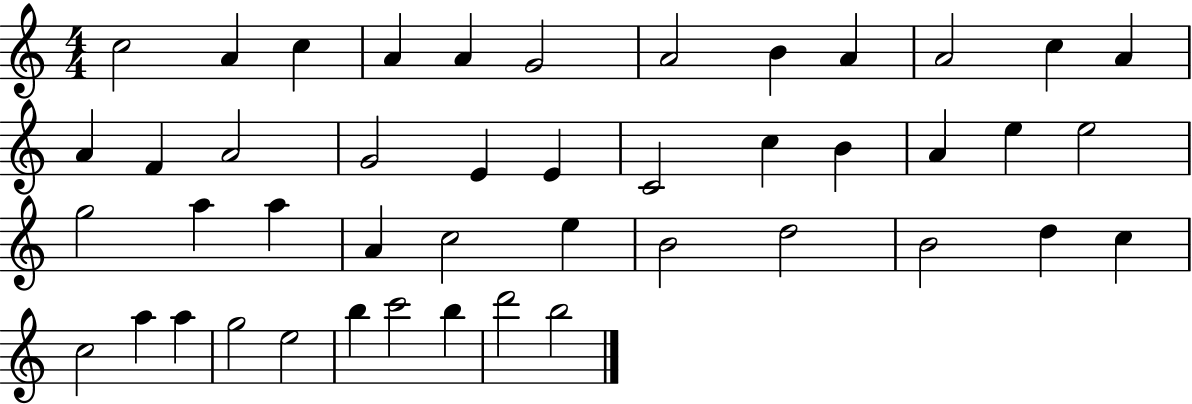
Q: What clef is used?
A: treble